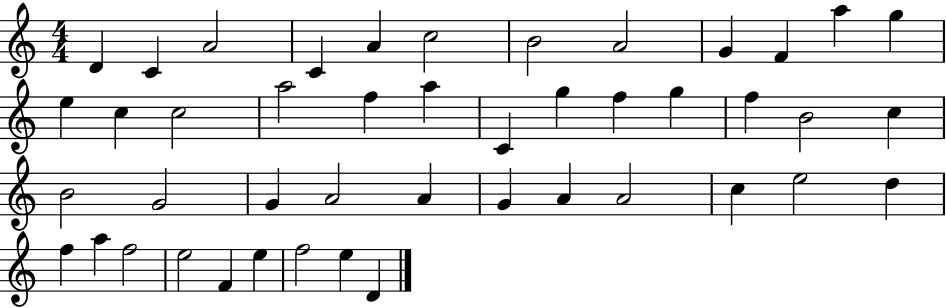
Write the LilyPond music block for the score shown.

{
  \clef treble
  \numericTimeSignature
  \time 4/4
  \key c \major
  d'4 c'4 a'2 | c'4 a'4 c''2 | b'2 a'2 | g'4 f'4 a''4 g''4 | \break e''4 c''4 c''2 | a''2 f''4 a''4 | c'4 g''4 f''4 g''4 | f''4 b'2 c''4 | \break b'2 g'2 | g'4 a'2 a'4 | g'4 a'4 a'2 | c''4 e''2 d''4 | \break f''4 a''4 f''2 | e''2 f'4 e''4 | f''2 e''4 d'4 | \bar "|."
}